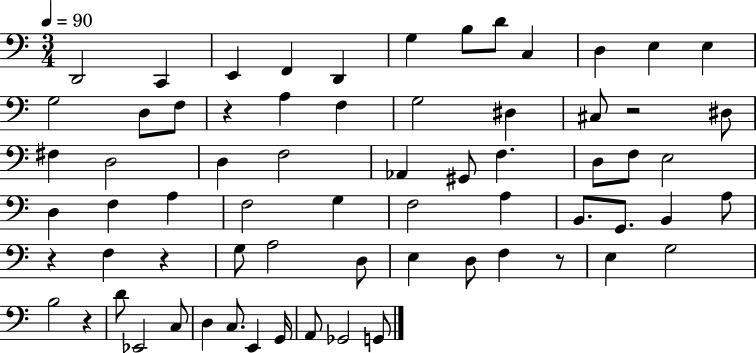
X:1
T:
M:3/4
L:1/8
Q:1/4=90
K:C clef=bass
D,,4 C,,2 | E,,2 F,,2 D,,2 | G,2 B, D C,2 | D,2 E,2 E,2 |
G,4 D, F, | z2 A,2 F,2 | G,4 ^D,2 | ^C, z4 ^D, |
^F,2 D,4 | D,2 F,4 | _A,,2 ^G,, F,3 | D, F, E,4 |
D,2 F,2 A,2 | F,4 G,2 | F,4 A,2 | B,,3/2 G,,3/2 B,,2 A, |
z2 F,2 z2 | G, A,4 D, | E,2 D, F,2 z | E,2 G,4 |
B,4 z2 | D _E,,4 C, | D,2 C,3/2 E,,2 G,,/2 | A,, _G,,4 =G,, |]